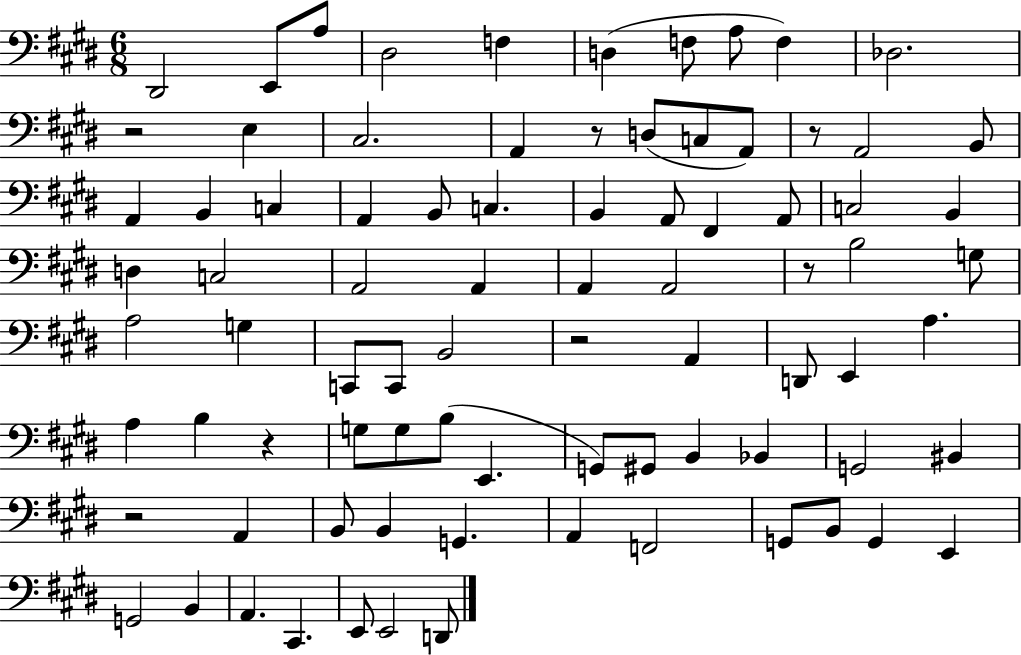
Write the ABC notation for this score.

X:1
T:
M:6/8
L:1/8
K:E clef=bass
D,,4 E,, A, | D,4 =F,2 | (=D,2 =F, A, =F,2) | _D,6 |
z4 E,2 | C,6 | A,,2 z (=D, =C, A,,) | z A,,4 B,, |
A,,2 B,,2 =C,2 | A,,2 B,, =C,3 | B,,2 A,, F,,2 A,, | =C,4 B,,2 |
=D,2 =C,4 | A,,4 A,,2 | A,,2 A,,4 | z B,4 =G, |
A,4 =G,2 | =C,, =C,, B,,4 | z4 A,,2 | =D,, E,,2 A,3 |
A,2 B,2 z2 | =G, =G, (B, E,,3 | =G,,) ^G,, B,,2 _B,,2 | =G,,4 ^B,,2 |
z4 A,,2 | B,, B,,2 =G,,3 | A,,2 =F,,4 | =G,, B,, =G,,2 E,,2 |
=G,,4 B,,2 | A,,3 C,,3 | E,, E,,4 =D,, |]